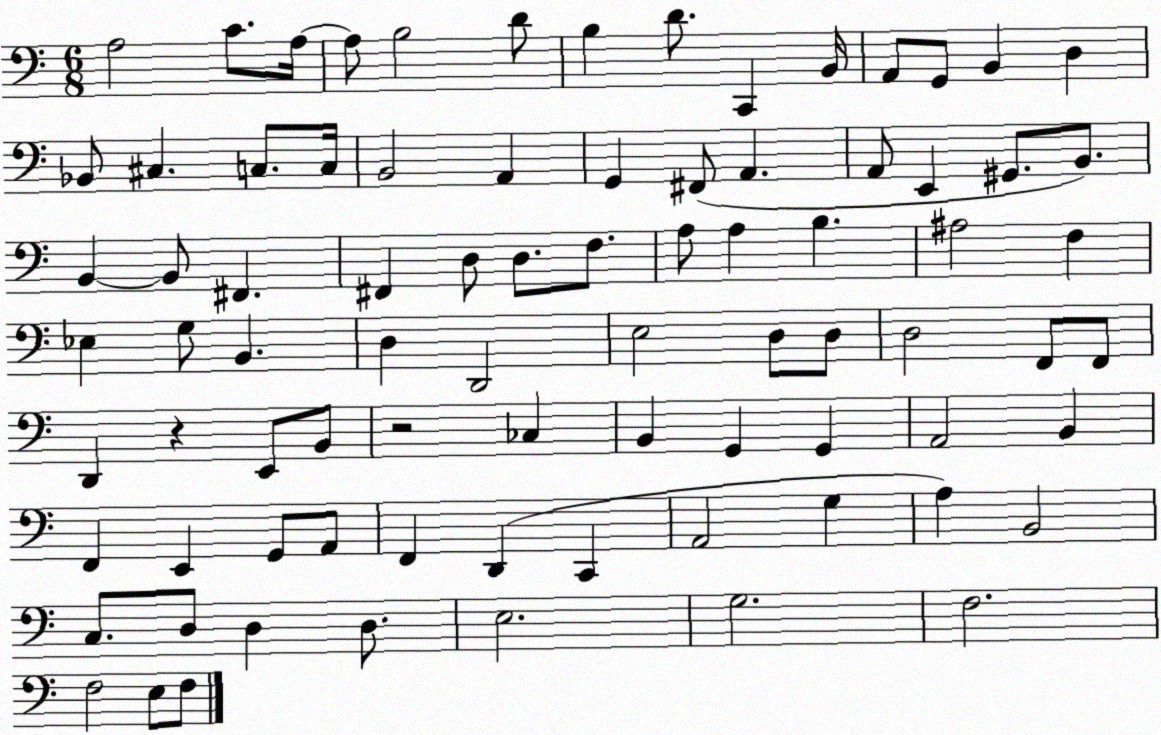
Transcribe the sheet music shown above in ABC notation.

X:1
T:
M:6/8
L:1/8
K:C clef=bass
A,4 C3/2 A,/2- | A, B,4 D | B,2 D3/2 C,,2 B,,/2 | A,, G,, B,,2 D,2 |
_B,, ^C,3 =C,3/2 =C,/2 | B,,4 A,,2 | G,,2 (^F,, A,,3 | A,, E,,2 ^G,,3/2 B,,3/2) |
B,,2- B,, ^F,,3 | ^F,,2 D, D,3/2 =F,3/2 | A, A,2 B,3 | ^A,4 F,2 |
_E,2 G, B,,3 | D,2 D,,4 | E,4 D, D, | D,4 F,, F,, |
D,,2 z2 E,, B,, | z4 _C,2 | B,,2 G,,2 G,,2 | A,,4 B,,2 |
F,,2 E,,2 G,, A,, | F,,2 (D,,2 C,,2 | A,,4 G,2 | A,2) B,,4 |
C,3/2 D, D,2 D,3/2 | E,6 | G,6 | F,6 |
F,4 E, F, |]